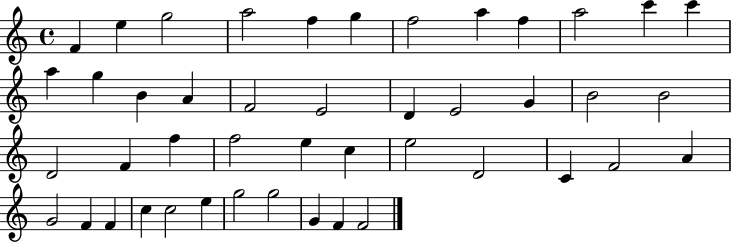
X:1
T:
M:C
L:1/8
K:C
F2 e2 g4 | a4 f2 g2 | f4 a2 f2 | a4 c'2 c'2 |
a2 g2 B2 A2 | F4 E4 | D2 E4 G2 | B4 B4 |
D4 F2 f2 | f4 e2 c2 | e4 D4 | C2 F4 A2 |
G4 F2 F2 | c2 c4 e2 | g4 g4 | G2 F2 F4 |]